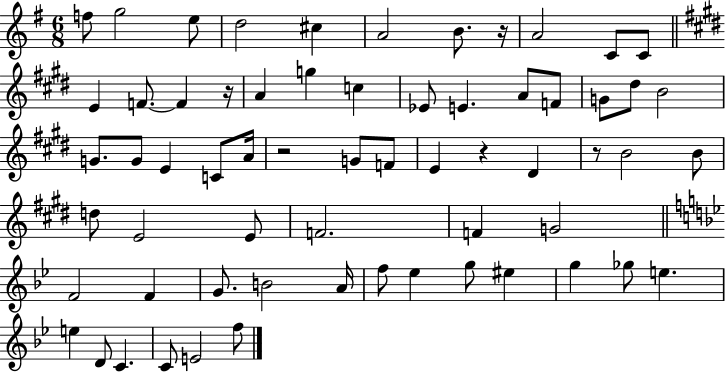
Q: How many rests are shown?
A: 5